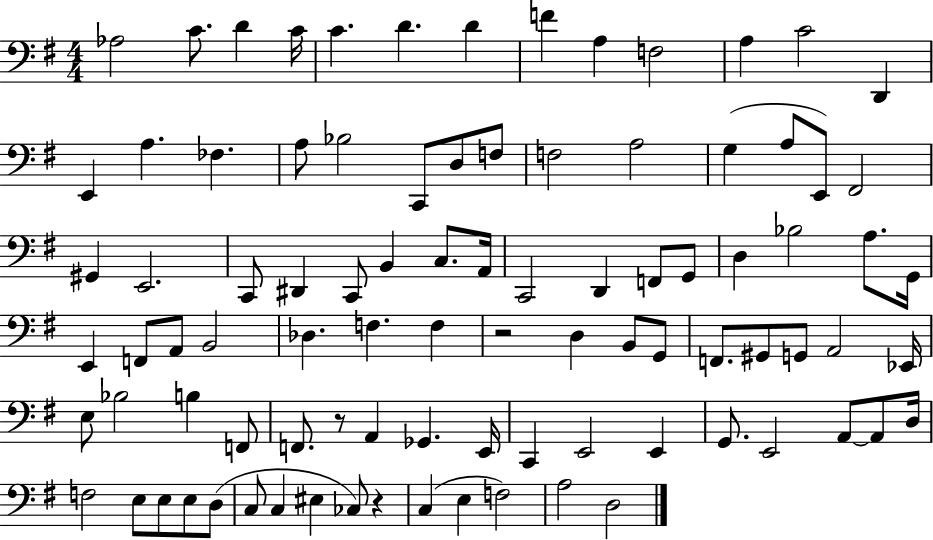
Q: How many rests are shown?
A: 3